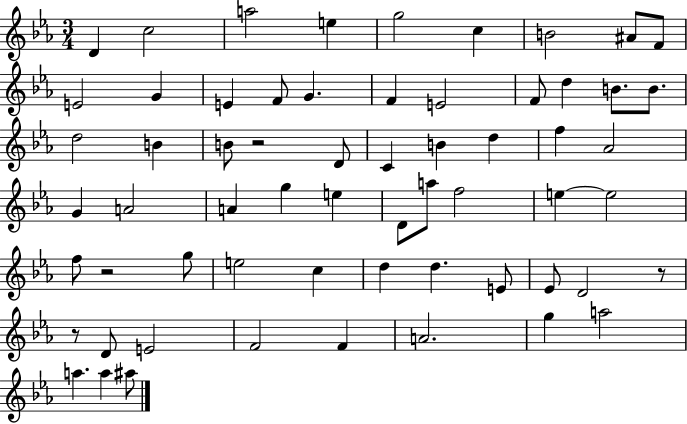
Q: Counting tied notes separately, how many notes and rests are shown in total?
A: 62